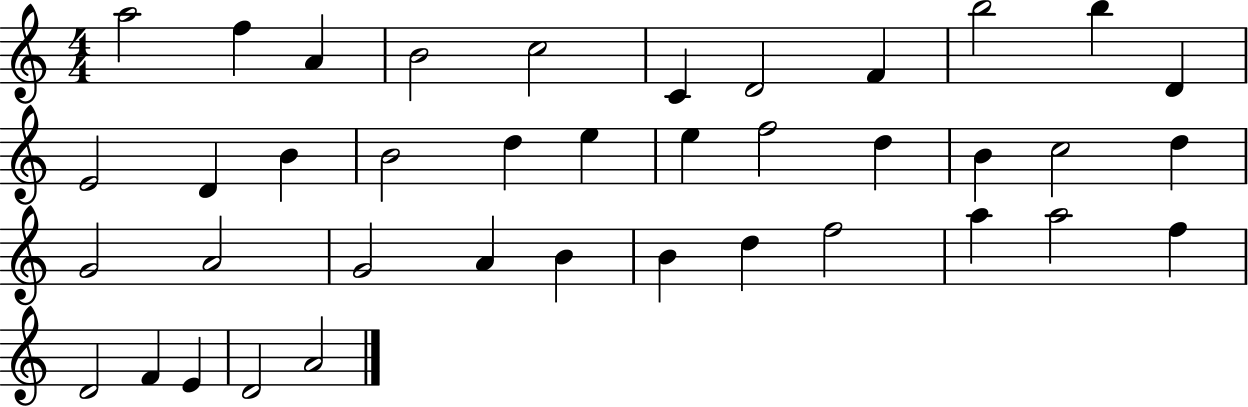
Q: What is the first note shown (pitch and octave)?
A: A5